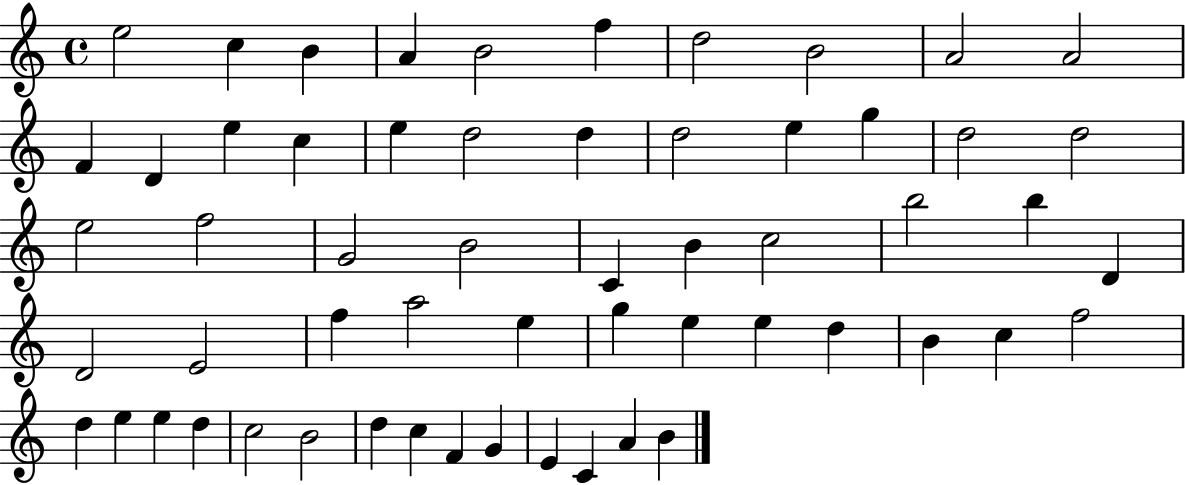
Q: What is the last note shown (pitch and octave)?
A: B4